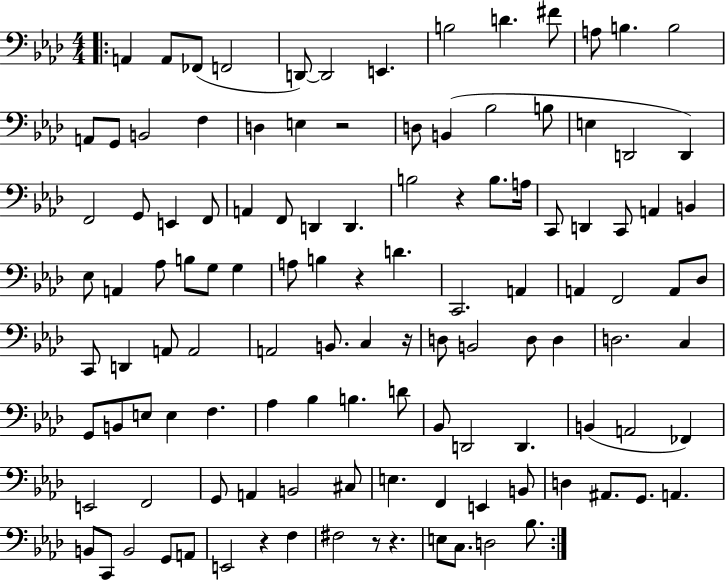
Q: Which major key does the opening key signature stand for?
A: Ab major